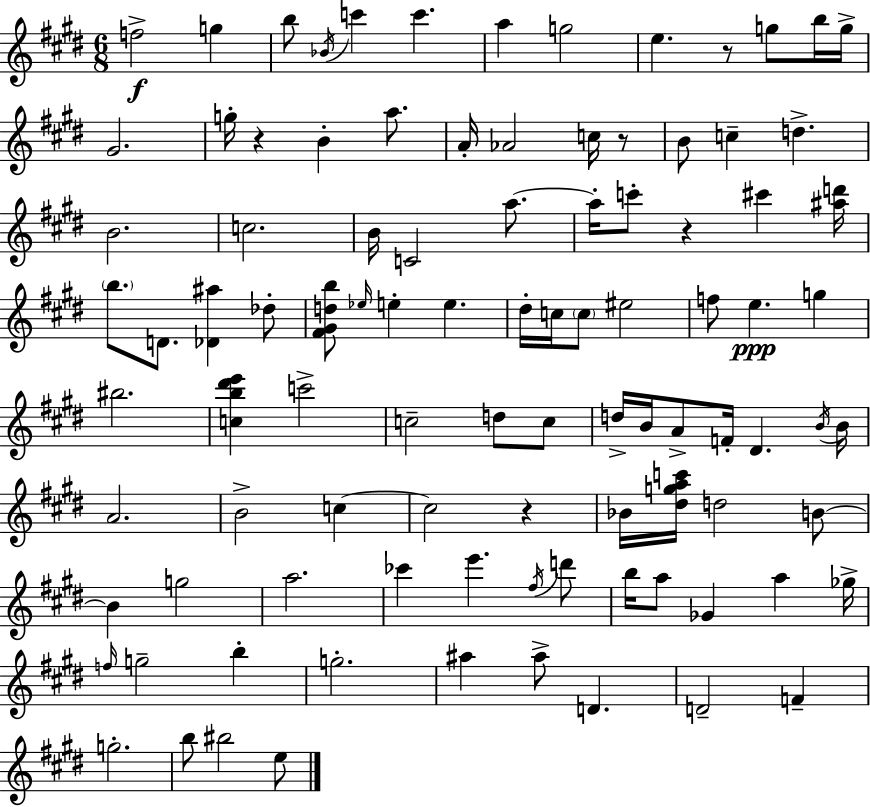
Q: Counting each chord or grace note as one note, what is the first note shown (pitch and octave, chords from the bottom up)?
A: F5